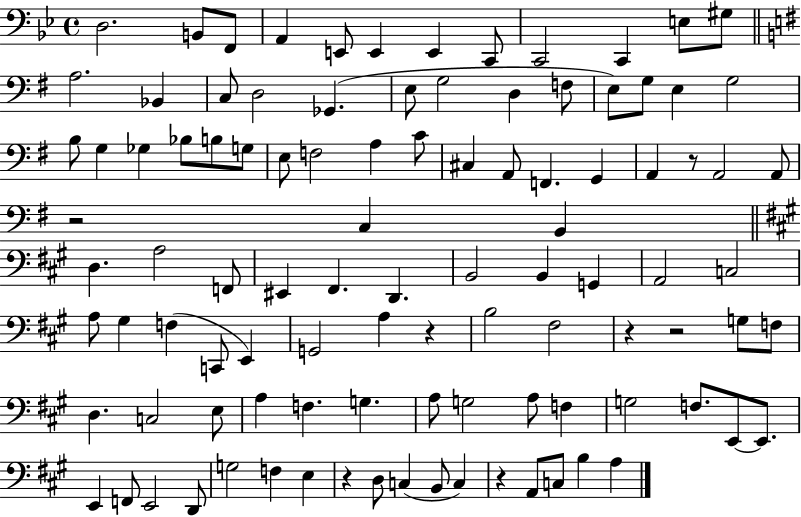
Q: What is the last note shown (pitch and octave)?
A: A3